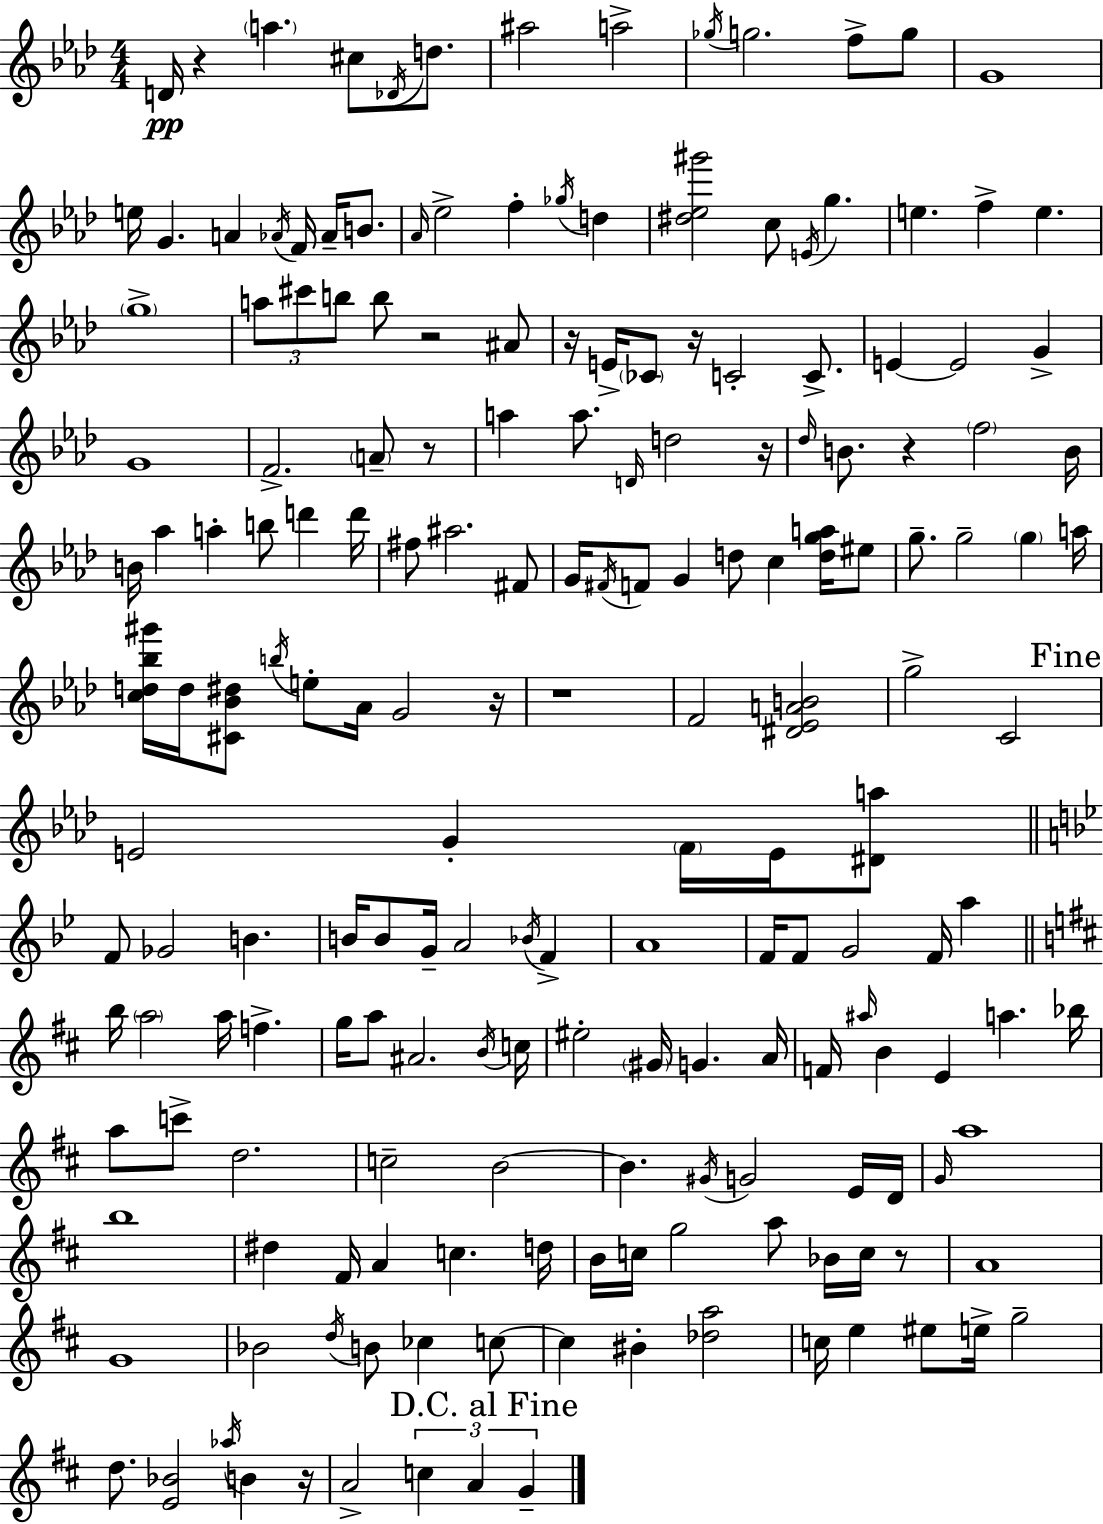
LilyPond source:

{
  \clef treble
  \numericTimeSignature
  \time 4/4
  \key aes \major
  d'16\pp r4 \parenthesize a''4. cis''8 \acciaccatura { des'16 } d''8. | ais''2 a''2-> | \acciaccatura { ges''16 } g''2. f''8-> g''8 | g'1 | \break e''16 g'4. a'4 \acciaccatura { aes'16 } f'16 aes'16-- b'8. | \grace { aes'16 } ees''2-> f''4-. \acciaccatura { ges''16 } d''4 | <dis'' ees'' gis'''>2 c''8 \acciaccatura { e'16 } g''4. | e''4. f''4-> e''4. | \break \parenthesize g''1-> | \tuplet 3/2 { a''8 cis'''8 b''8 } b''8 r2 ais'8 | r16 e'16-> \parenthesize ces'8 r16 c'2-. c'8.-> | e'4~ e'2 g'4-> | \break g'1 | f'2.-> \parenthesize a'8-- r8 | a''4 a''8. \grace { d'16 } d''2 r16 | \grace { des''16 } b'8. r4 \parenthesize f''2 b'16 | \break b'16 aes''4 a''4-. b''8 d'''4 d'''16 | fis''8 ais''2. fis'8 | g'16 \acciaccatura { fis'16 } f'8 g'4 d''8 c''4 <d'' g'' a''>16 eis''8 | g''8.-- g''2-- \parenthesize g''4 a''16 | \break <c'' d'' bes'' gis'''>16 d''16 <cis' bes' dis''>8 \acciaccatura { b''16 } e''8-. aes'16 g'2 r16 | r1 | f'2 <dis' ees' a' b'>2 | g''2-> c'2 | \break \once \override Score.RehearsalMark.break-visibility = #begin-of-line-invisible \once \override Score.RehearsalMark.self-alignment-X = #RIGHT \mark "Fine" e'2 g'4-. \parenthesize f'16 e'16 <dis' a''>8 | \bar "||" \break \key bes \major f'8 ges'2 b'4. | b'16 b'8 g'16-- a'2 \acciaccatura { bes'16 } f'4-> | a'1 | f'16 f'8 g'2 f'16 a''4 | \break \bar "||" \break \key d \major b''16 \parenthesize a''2 a''16 f''4.-> | g''16 a''8 ais'2. \acciaccatura { b'16 } c''16 | eis''2-. \parenthesize gis'16 g'4. a'16 | f'16 \grace { ais''16 } b'4 e'4 a''4. bes''16 | \break a''8 c'''8-> d''2. | c''2-- b'2~ | b'4. \acciaccatura { gis'16 } g'2 e'16 d'16 | \grace { g'16 } a''1 | \break b''1 | dis''4 fis'16 a'4 c''4. d''16 | b'16 c''16 g''2 a''8 bes'16 c''16 r8 | a'1 | \break g'1 | bes'2 \acciaccatura { d''16 } b'8 ces''4 c''8~ | c''4 bis'4-. <des'' a''>2 | c''16 e''4 eis''8 e''16-> g''2-- | \break d''8. <e' bes'>2 \acciaccatura { aes''16 } b'4 r16 | a'2-> \tuplet 3/2 { c''4 a'4 g'4-- } | \once \override Score.RehearsalMark.break-visibility = #begin-of-line-invisible \once \override Score.RehearsalMark.self-alignment-X = #RIGHT \mark "D.C. al Fine" \bar "|."
}